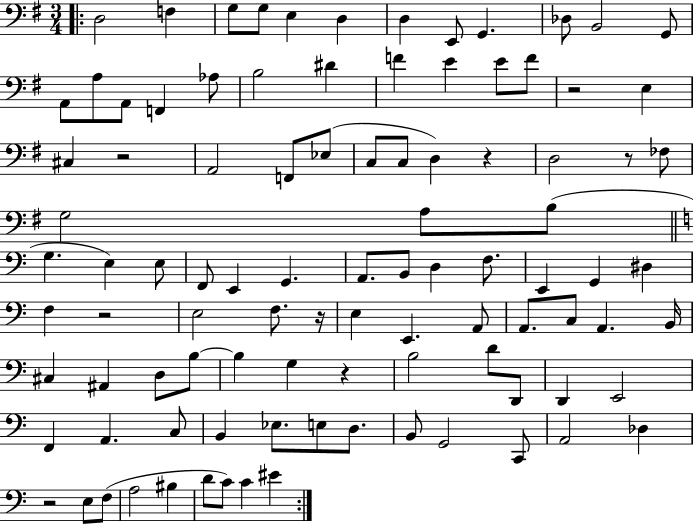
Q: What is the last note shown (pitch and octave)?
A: E#4